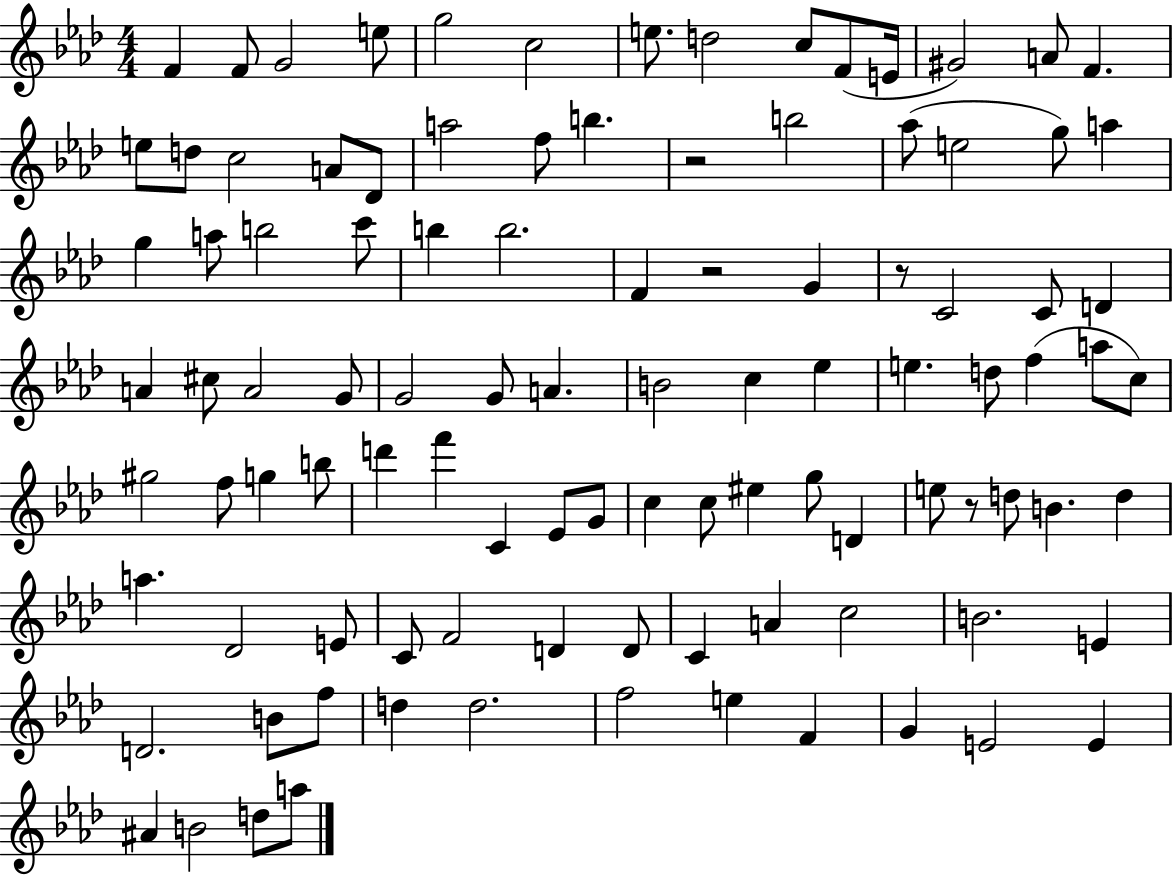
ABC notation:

X:1
T:
M:4/4
L:1/8
K:Ab
F2 F G4 =e | g4 c4 | =e3/2 =d4 c (F =E/2 | ^G4) =A F3 |
=e =d c4 =A _D | =a4 f =b3 | z4 =b4 | (a =e4 g) =a2 |
g2 =a =b4 c' | =b2 =b6 | F2 z4 G2 | z C4 C =D2 |
=A2 ^c =A4 G | G4 G =A3 | =B4 c2 e2 | =e3 =d (f2 =a c) |
^g4 f =g2 =b | =d'2 f'2 C2 E G | c2 c ^e2 g =D2 | =e z =d =B3 =d2 |
=a3 D4 =E | C F4 =D2 =D | C2 =A2 c4 | =B6 =E2 |
=D6 =B f | =d2 =d6 | f4 =e2 F2 | G2 =E4 =E2 |
^A2 =B4 =d =a |]